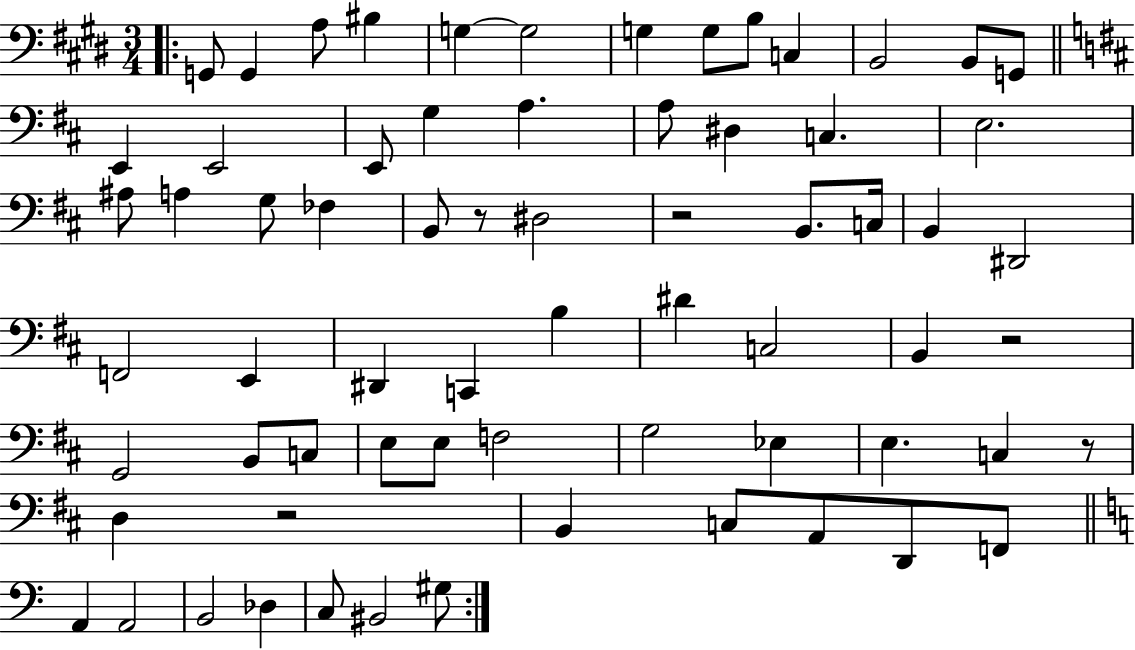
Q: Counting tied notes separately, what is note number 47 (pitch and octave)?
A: G3